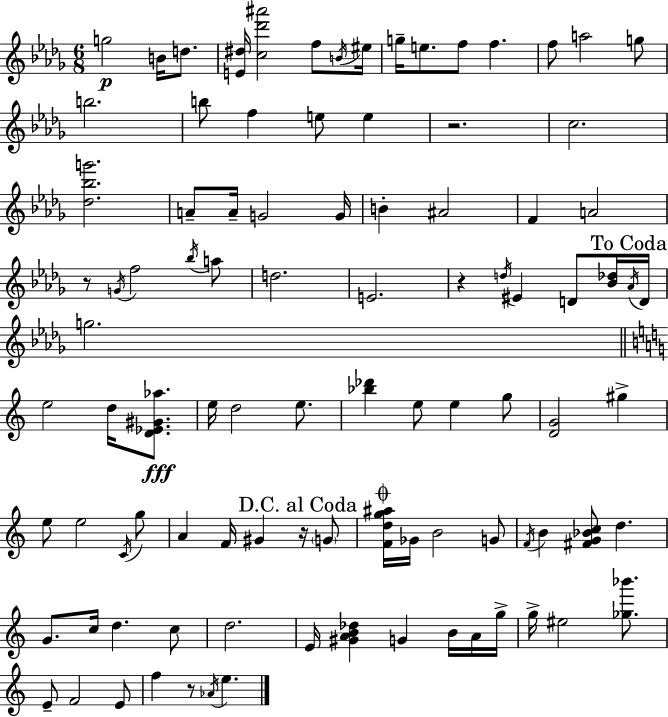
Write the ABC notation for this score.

X:1
T:
M:6/8
L:1/8
K:Bbm
!p!=g4 =B/2 =d3/2 | [=E^d]/2 [c_d'^a']4 f {/=B/2} ^e/2 | !tenuto!=g/2 =e3/2 f f3 | f =a4 =g |
=b6 | =b f2 =e =e2 | z6 | c6 |
[db=g']6 | !tenuto!=A !tenuto!=A/2 =G4 =G/2 | .=B2 ^A4 | F2 =A4 |
z {/=G/2} f4 {/b/2} =a | =d6 | =E6 | z2 {/=d/2} ^E2 =D [B_d]/2 {/A/2} =D/2 "^To Coda"|
=g6 ||
K:C
e4 d/2 !fff![D_E^G_a]3/2 | e/2 d4 e3/2 | [_b_d']2 e e2 g | [DG]4 !accent!^g2 |
e e4 {/C/2} g | A2 F/2 ^G2 z/2 =G "^D.C. al Coda"| !coda![Fdg^a]/2 _G/2 B4 =G | {/F/2} B2 [^FG_Bc] d3 |
G3/2 c/2 d3 c | d6 | E/2 [^GAB_d]2 =G2 B/2 A/2 !accent!=g/2 | !accent!g/2 ^e4 [_g_b']3/2 |
!tenuto!E F4 E | f2 z {/_A/2} e3 |]